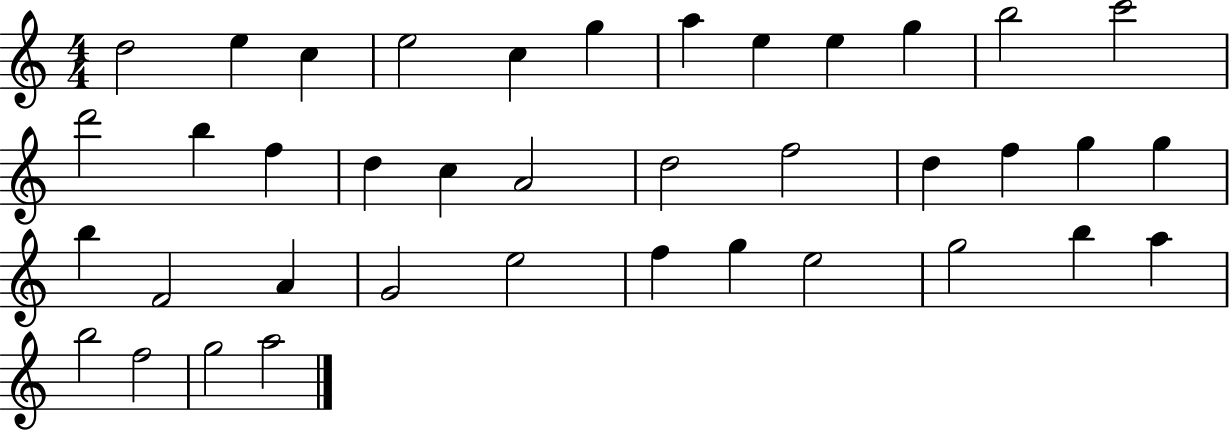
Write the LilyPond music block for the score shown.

{
  \clef treble
  \numericTimeSignature
  \time 4/4
  \key c \major
  d''2 e''4 c''4 | e''2 c''4 g''4 | a''4 e''4 e''4 g''4 | b''2 c'''2 | \break d'''2 b''4 f''4 | d''4 c''4 a'2 | d''2 f''2 | d''4 f''4 g''4 g''4 | \break b''4 f'2 a'4 | g'2 e''2 | f''4 g''4 e''2 | g''2 b''4 a''4 | \break b''2 f''2 | g''2 a''2 | \bar "|."
}